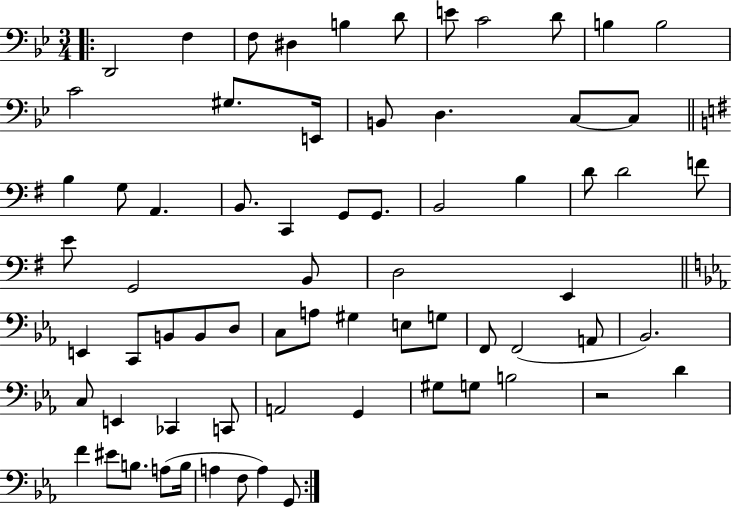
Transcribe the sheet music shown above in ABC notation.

X:1
T:
M:3/4
L:1/8
K:Bb clef=bass
|: D,,4 F,2 | F, ^D,2 =B,2 =D | =E C4 D | =B,2 =B,4 |
C4 ^G,3/2 =E,,/2 | =B,, D,3 C,- C, ||
K:G clef=bass
B,2 G, A,,3 | B,,3/2 C,,2 G,, G,,3/2 | B,,4 B,2 | D D4 =F |
E G,,4 B,, | D,4 E,,2 ||
K:Cm clef=bass
=E,,2 C,, =B,, =B,, D, | C, =A, ^G,2 =E, =G, | F,, (F,,4 =A,, | B,,6) |
C, =E,,2 _C,,2 =C,, | =A,,4 G,,2 | ^G, =G, =B,4 | z4 D2 |
F2 ^E =B,3/2 (=A, =B,/2 | =A,2 F, =A,2) G,, :|